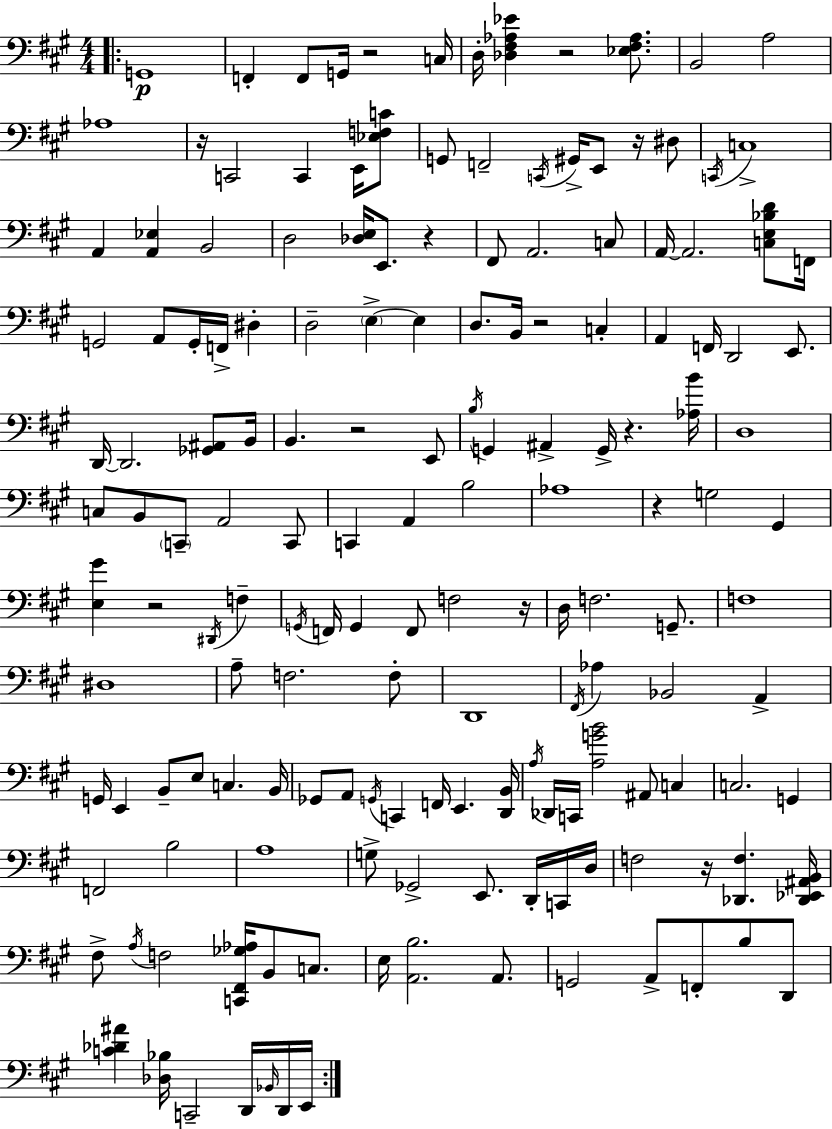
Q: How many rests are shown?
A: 12